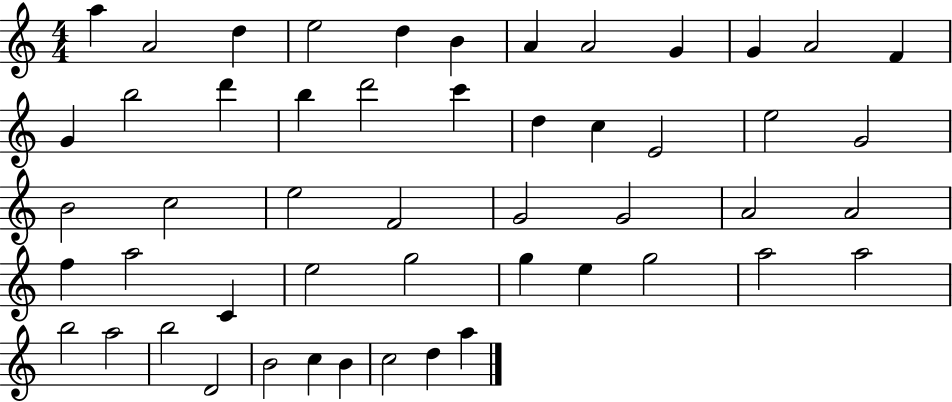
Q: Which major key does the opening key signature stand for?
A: C major